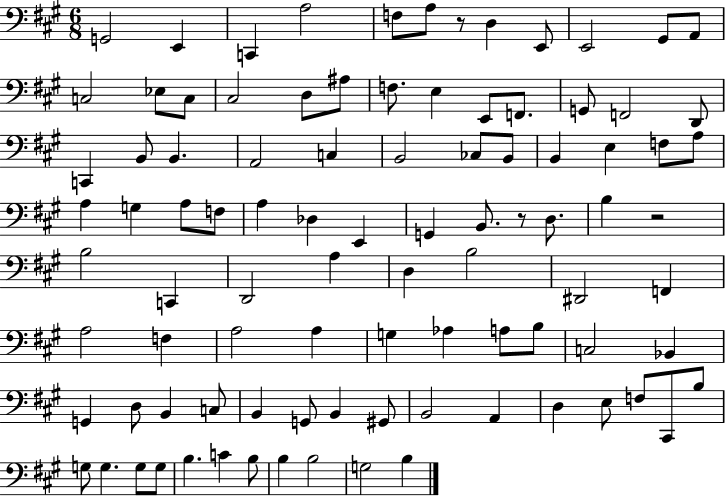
G2/h E2/q C2/q A3/h F3/e A3/e R/e D3/q E2/e E2/h G#2/e A2/e C3/h Eb3/e C3/e C#3/h D3/e A#3/e F3/e. E3/q E2/e F2/e. G2/e F2/h D2/e C2/q B2/e B2/q. A2/h C3/q B2/h Cb3/e B2/e B2/q E3/q F3/e A3/e A3/q G3/q A3/e F3/e A3/q Db3/q E2/q G2/q B2/e. R/e D3/e. B3/q R/h B3/h C2/q D2/h A3/q D3/q B3/h D#2/h F2/q A3/h F3/q A3/h A3/q G3/q Ab3/q A3/e B3/e C3/h Bb2/q G2/q D3/e B2/q C3/e B2/q G2/e B2/q G#2/e B2/h A2/q D3/q E3/e F3/e C#2/e B3/e G3/e G3/q. G3/e G3/e B3/q. C4/q B3/e B3/q B3/h G3/h B3/q